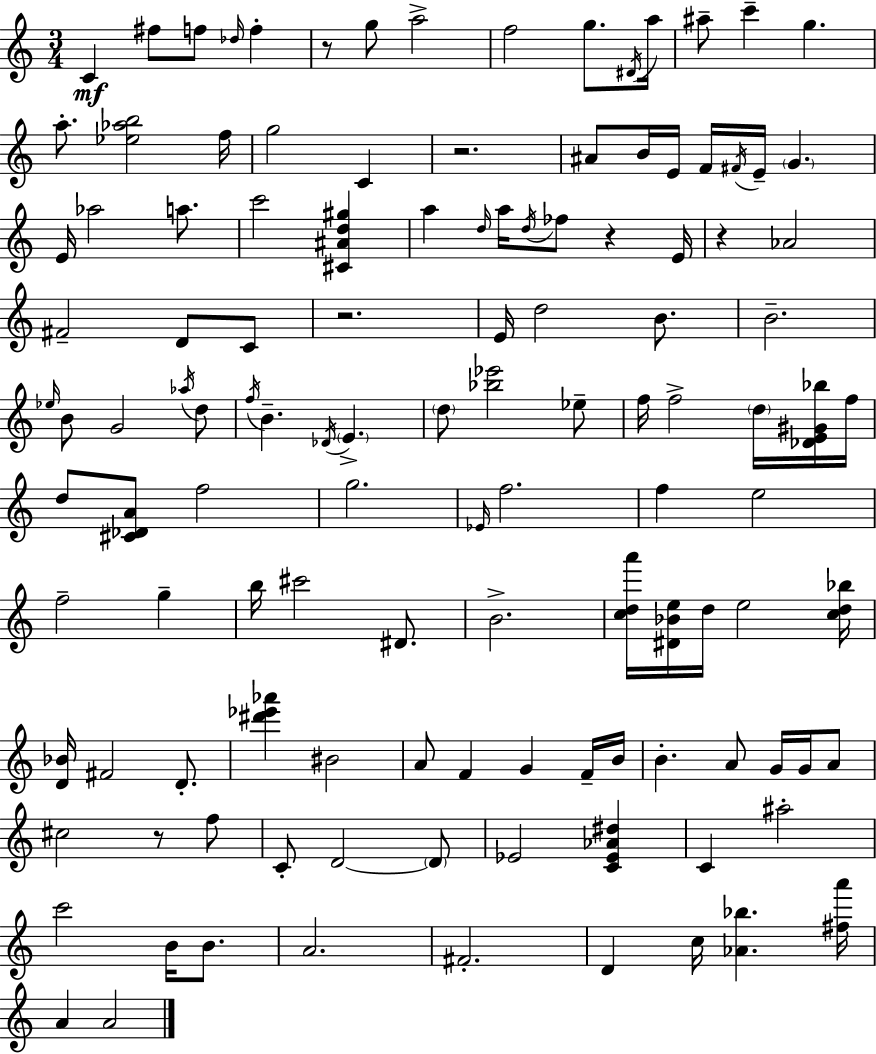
C4/q F#5/e F5/e {Db5/s} F5/q R/e G5/e A5/h F5/h G5/e. {D#4/s} A5/s A#5/e C6/q G5/q. A5/e. [Eb5,Ab5,B5]/h F5/s G5/h C4/q R/h. A#4/e B4/s E4/s F4/s {F#4/s} E4/s G4/q. E4/s Ab5/h A5/e. C6/h [C#4,A#4,D5,G#5]/q A5/q {D5/s} A5/s {D5/s} Fb5/e R/q E4/s R/q Ab4/h F#4/h D4/e C4/e R/h. E4/s D5/h B4/e. B4/h. {Eb5/s} B4/e G4/h {Ab5/s} D5/e {F5/s} B4/q. {Db4/s} E4/q. D5/e [Bb5,Eb6]/h Eb5/e F5/s F5/h D5/s [Db4,E4,G#4,Bb5]/s F5/s D5/e [C#4,Db4,A4]/e F5/h G5/h. {Eb4/s} F5/h. F5/q E5/h F5/h G5/q B5/s C#6/h D#4/e. B4/h. [C5,D5,A6]/s [D#4,Bb4,E5]/s D5/s E5/h [C5,D5,Bb5]/s [D4,Bb4]/s F#4/h D4/e. [D#6,Eb6,Ab6]/q B#4/h A4/e F4/q G4/q F4/s B4/s B4/q. A4/e G4/s G4/s A4/e C#5/h R/e F5/e C4/e D4/h D4/e Eb4/h [C4,Eb4,Ab4,D#5]/q C4/q A#5/h C6/h B4/s B4/e. A4/h. F#4/h. D4/q C5/s [Ab4,Bb5]/q. [F#5,A6]/s A4/q A4/h